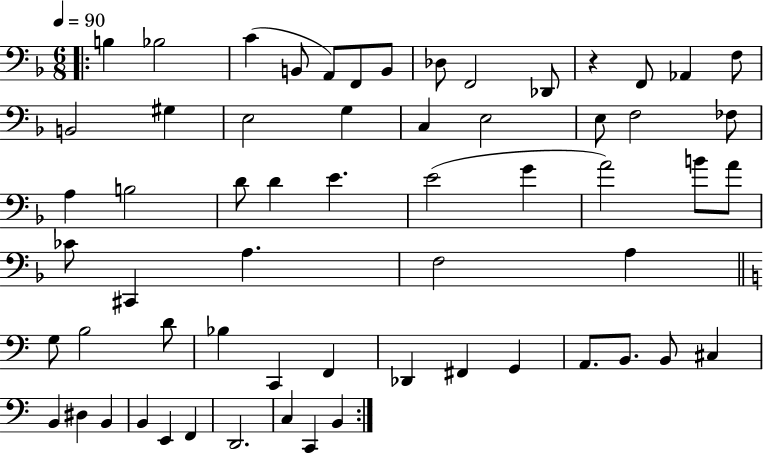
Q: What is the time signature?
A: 6/8